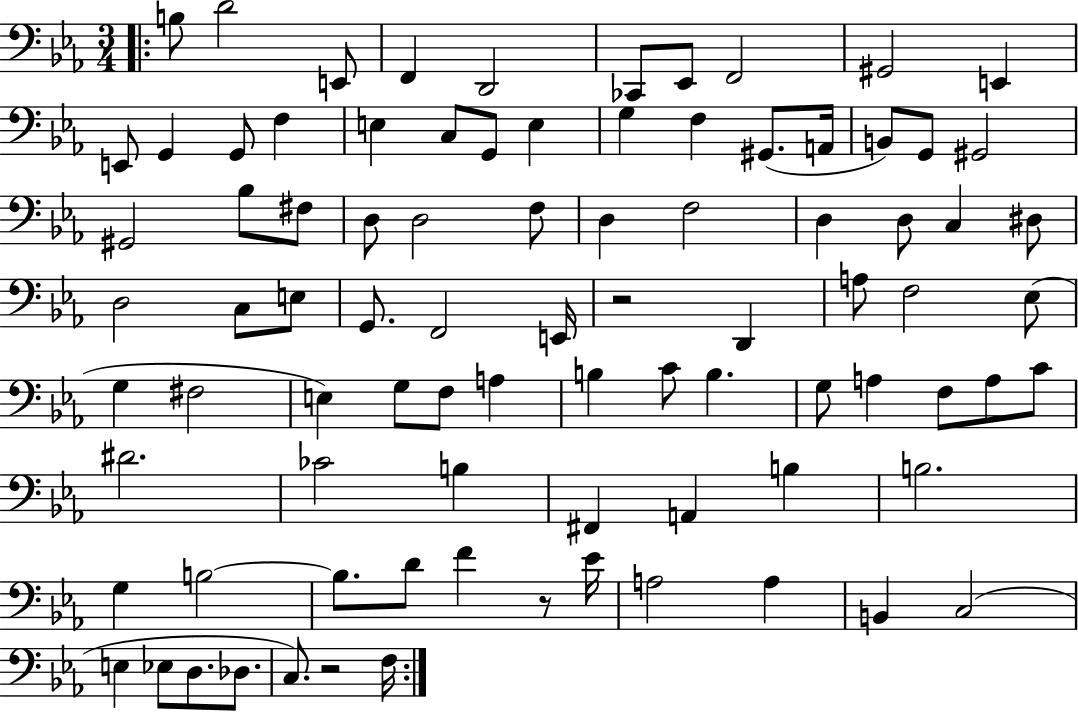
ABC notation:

X:1
T:
M:3/4
L:1/8
K:Eb clef=bass
|: =B, D4 =E,, | F,,2 D,,4 | _C,, E,, F,,4 | ^G,,4 =E,,2 |
=E,, G,,2 G,, F,2 | =E,2 C, G,, =E,2 | G,2 F,2 (^G,,3/2 =A,,/2 | =B,,) G,, ^G,,4 |
^G,,4 B, ^F, | D, D,4 F, | D,2 F,4 | D,2 D, C,2 ^D, |
D,4 C, =E, | G,,3/2 F,,4 =E,,/2 | z4 D,,2 | =A, F,4 (E, |
G,2 ^F,4 | =E,2) G, F, =A,2 | =B,2 C =B,3 | G, =A,2 F, =A, C |
^D6 | _C4 =B,2 | ^F,,2 =A,,2 =B,2 | =B,6 |
G,2 =B,4- | =B,3/2 D F2 z E/2 | =A,4 =A,2 | =B,,2 (C,4 |
=E,2 _E, D,3/2 _D,3/2 | C,3/2) z4 F,/2 :|